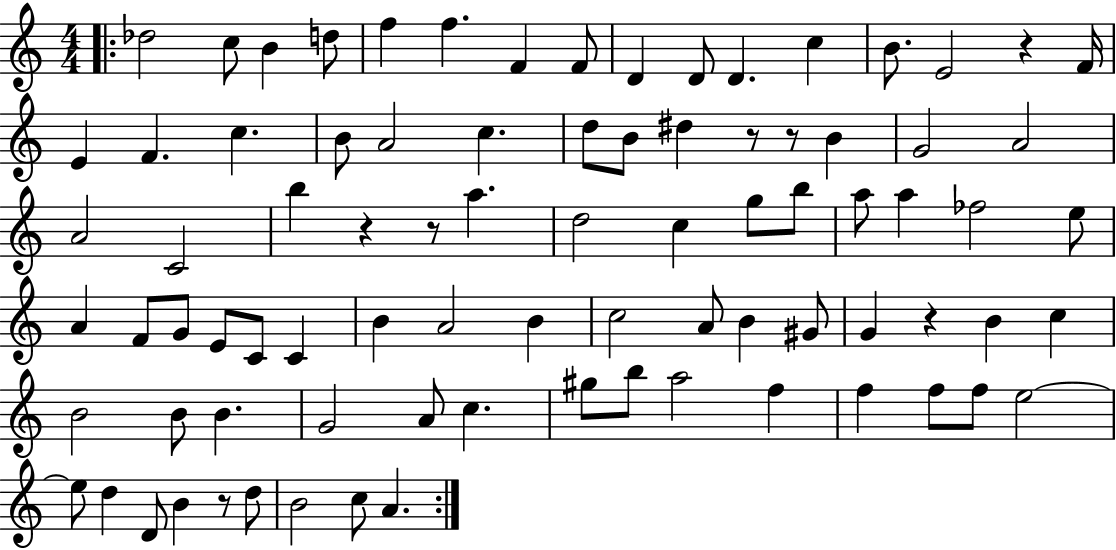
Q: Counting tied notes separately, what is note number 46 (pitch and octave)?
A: B4